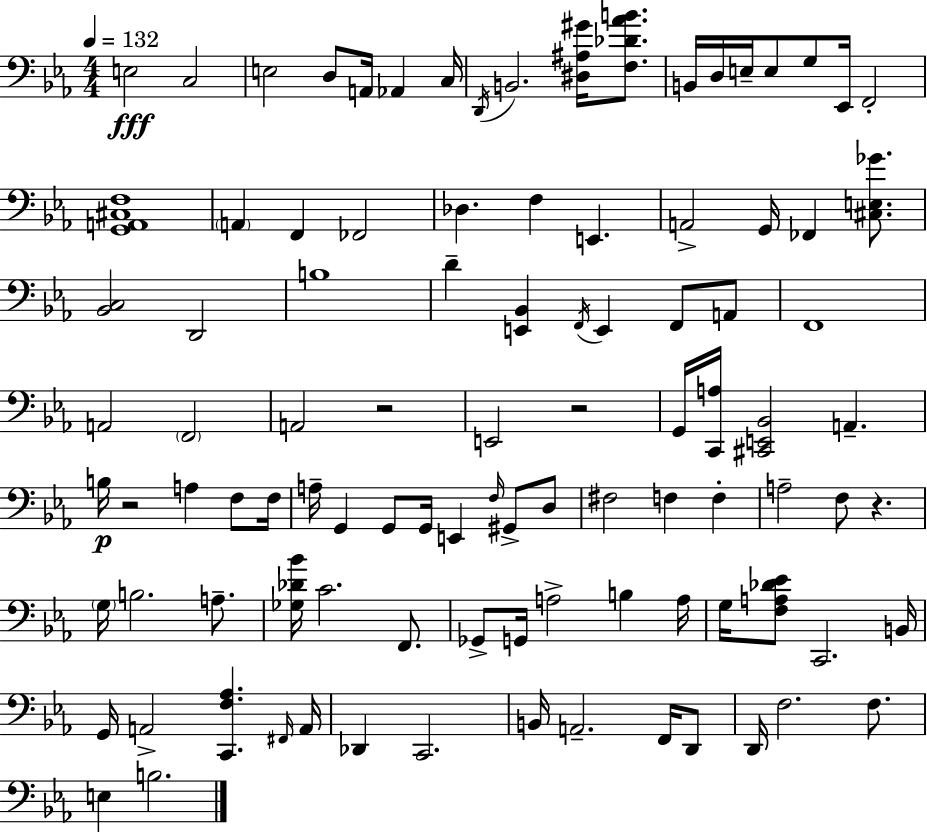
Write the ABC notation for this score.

X:1
T:
M:4/4
L:1/8
Q:1/4=132
K:Cm clef=bass
!fff!=E,4 C,4 | =E,4 D, =A,,/2 _A,,2 C,/2 | {/D,,/2} =B,,6 [^D,^A,^G]/2 [F,_D_A=B]3/2 | =B,,/2 D,/2 !tenuto!=E,/2 =E, G, _E,,/2 .F,,4 |
[G,,=A,,^C,F,]8 | =A,,2 F,,2 _F,,4 | _D,3 F,2 =E,,3 | !accent!=A,,4 G,,/2 _F,,2 [^C,=E,_G]3/2 |
[B,,C,]4 D,,4 | =B,8 | !tenuto!D2 [=E,,B,,]2 {/F,,/2} =E,,2 F,, =A,, | F,,8 |
=A,,4 F,,4 | =A,,4 z4 | =E,,4 z4 | G,,/2 [C,,=A,]/2 [^C,,=E,,B,,]4 !tenuto!=A,,3 |
!p!=B,/2 z4 =A,2 F, F,/2 | !tenuto!=A,/2 G,,2 G,, G,,/2 =E,,2 {F,/2} !accent!^G,, D, | ^F,4 =F,2 .=F,2 | !tenuto!=A,4 F, z3 |
G,/2 =B,6 !tenuto!=A,3/2 | [_G,_DB]/2 C6 F,,3/2 | !accent!_G,, =G,,/2 !accent!=A,4 =B,2 =A,/2 | G,/2 [F,=A,_DE] C,,6 =B,,/2 |
G,,/2 !accent!=A,,4 [C,,F,_A,]3 {^F,,/2} =A,,/2 | _D,,2 C,,6 | =B,,/2 !tenuto!=A,,6 F,,/2 D,, | D,,/2 F,6 F,3/2 |
=E,2 =B,6 |]